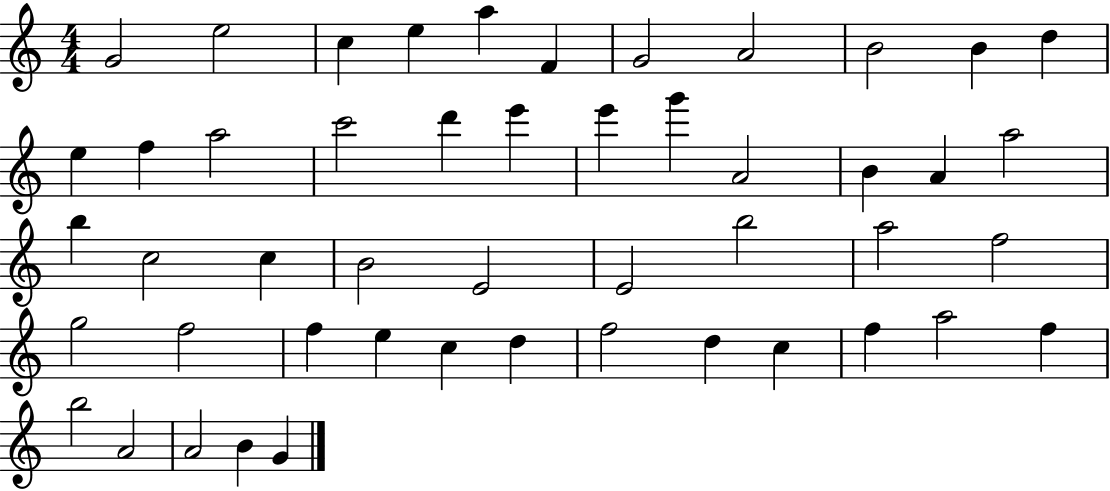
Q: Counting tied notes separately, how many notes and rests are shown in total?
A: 49